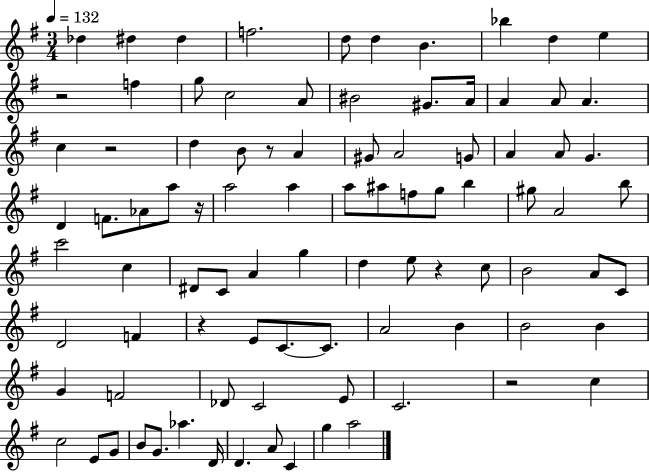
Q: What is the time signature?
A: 3/4